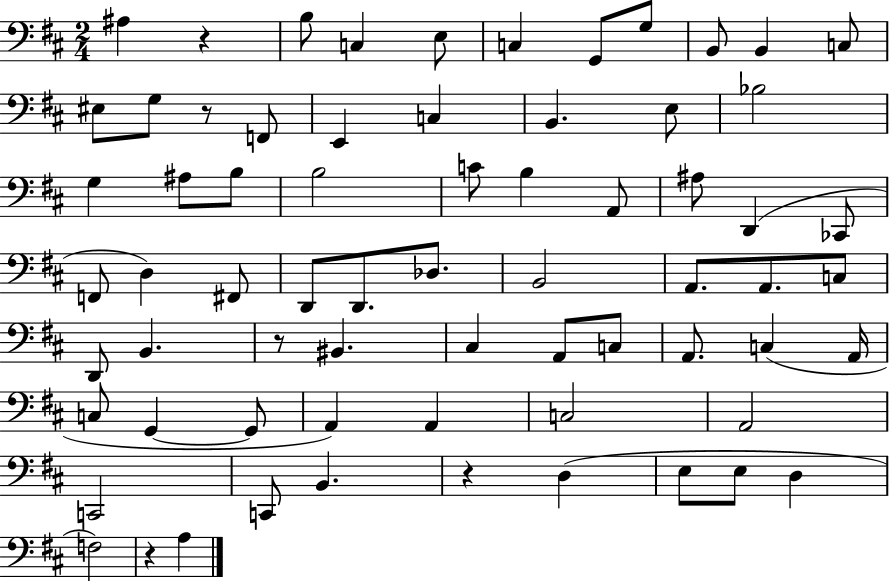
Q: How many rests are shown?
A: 5